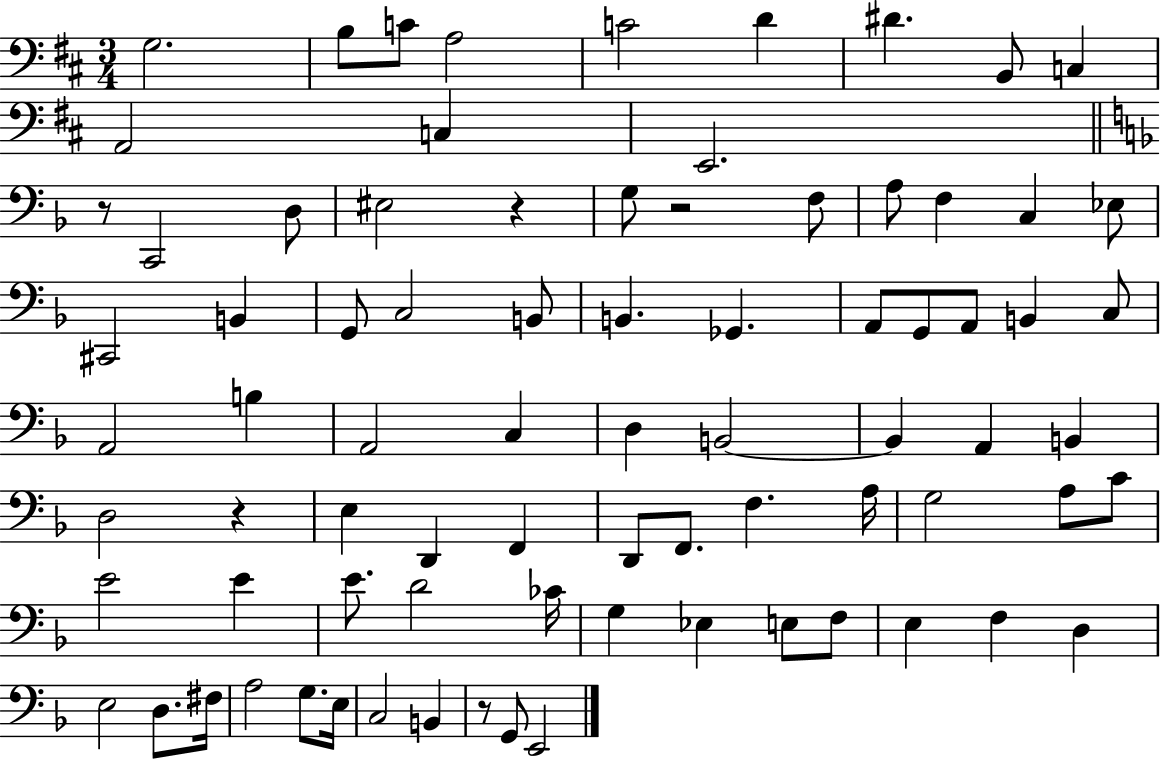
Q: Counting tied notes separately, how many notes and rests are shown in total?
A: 80